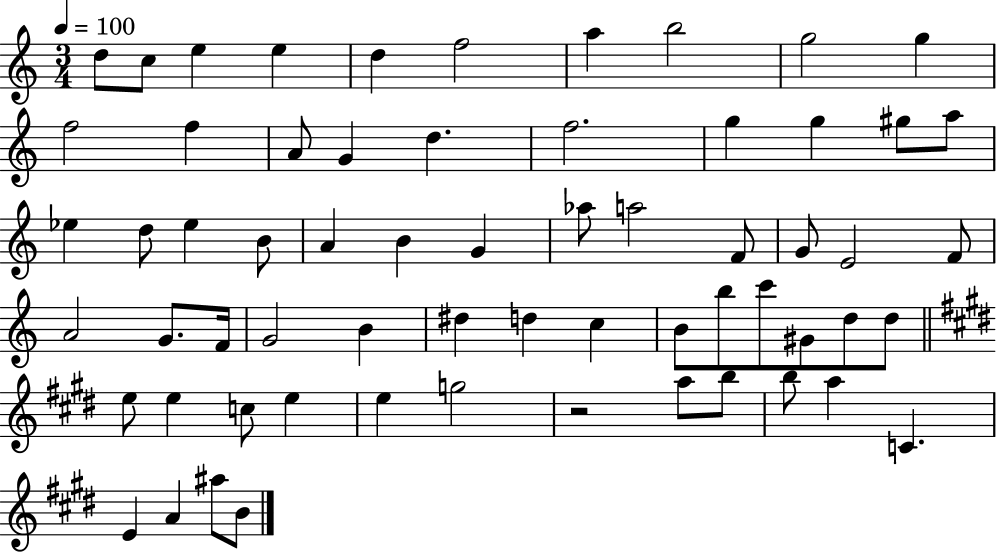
D5/e C5/e E5/q E5/q D5/q F5/h A5/q B5/h G5/h G5/q F5/h F5/q A4/e G4/q D5/q. F5/h. G5/q G5/q G#5/e A5/e Eb5/q D5/e Eb5/q B4/e A4/q B4/q G4/q Ab5/e A5/h F4/e G4/e E4/h F4/e A4/h G4/e. F4/s G4/h B4/q D#5/q D5/q C5/q B4/e B5/e C6/e G#4/e D5/e D5/e E5/e E5/q C5/e E5/q E5/q G5/h R/h A5/e B5/e B5/e A5/q C4/q. E4/q A4/q A#5/e B4/e